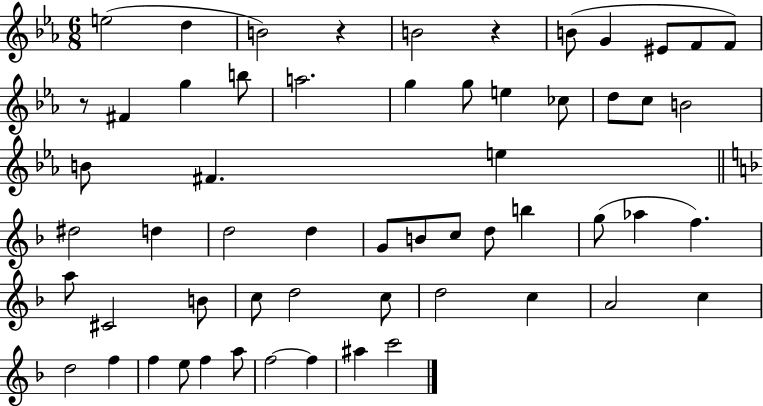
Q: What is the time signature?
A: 6/8